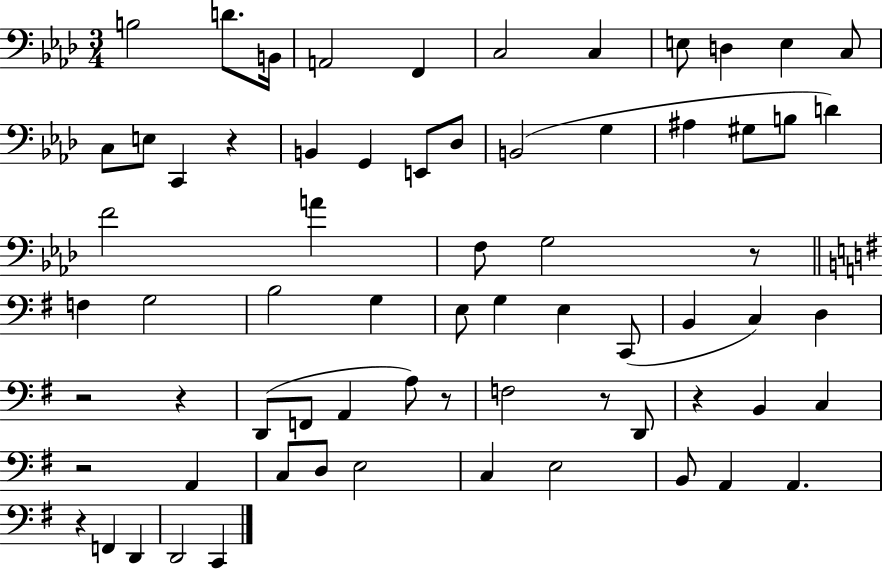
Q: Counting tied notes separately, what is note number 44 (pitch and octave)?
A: F3